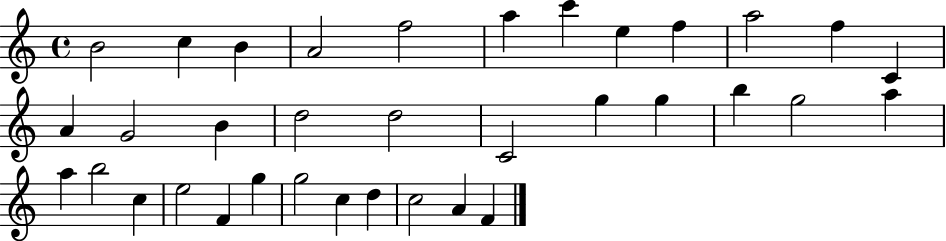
B4/h C5/q B4/q A4/h F5/h A5/q C6/q E5/q F5/q A5/h F5/q C4/q A4/q G4/h B4/q D5/h D5/h C4/h G5/q G5/q B5/q G5/h A5/q A5/q B5/h C5/q E5/h F4/q G5/q G5/h C5/q D5/q C5/h A4/q F4/q